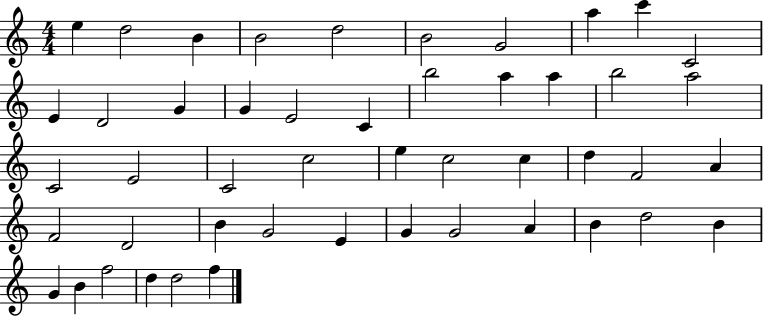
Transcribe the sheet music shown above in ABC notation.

X:1
T:
M:4/4
L:1/8
K:C
e2 d4 B2 | B4 d4 | B4 G4 | a2 c'2 C4 |
E2 D4 G2 | G2 E4 C2 | b4 a2 a2 | b4 a4 |
C4 E4 | C4 c4 | e2 c4 c2 | d2 F4 A2 |
F4 D4 | B2 G4 E2 | G2 G4 A2 | B2 d4 B2 |
G2 B2 f4 | d2 d4 f2 |]